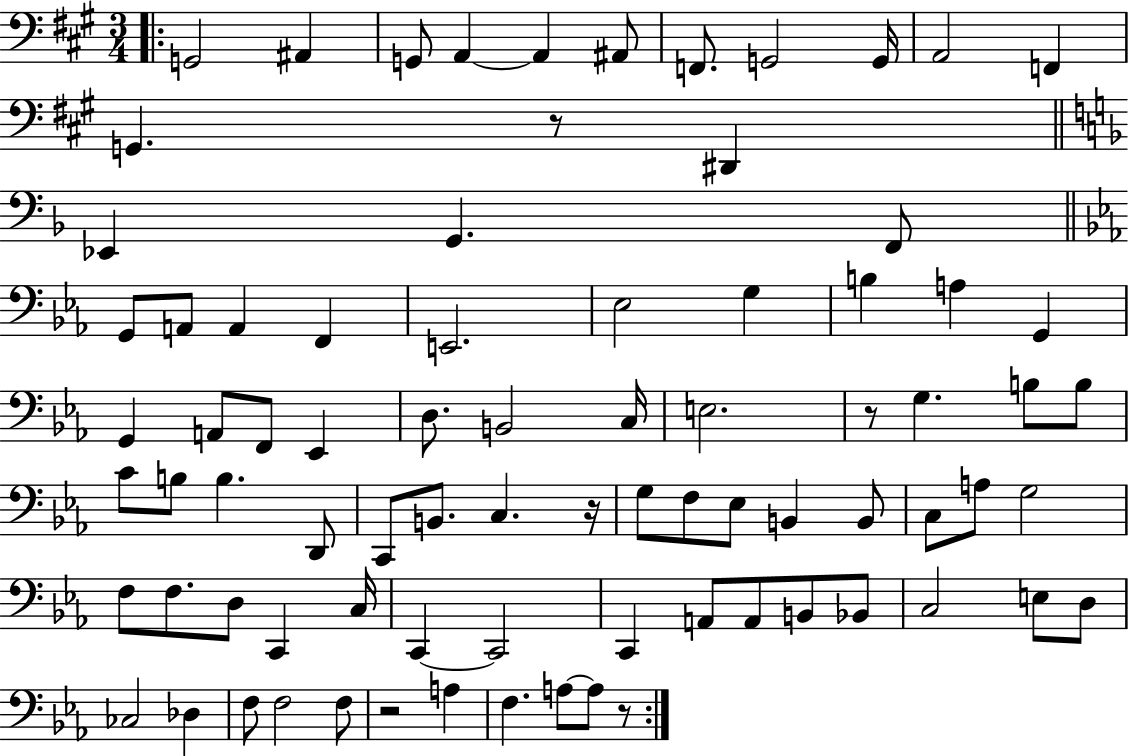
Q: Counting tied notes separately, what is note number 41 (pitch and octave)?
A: D2